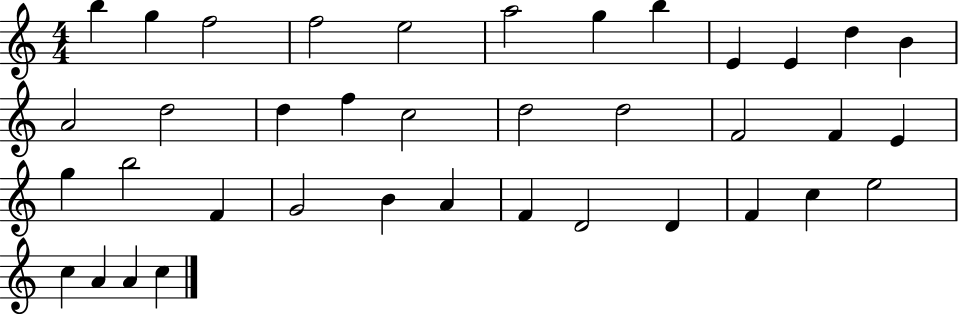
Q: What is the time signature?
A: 4/4